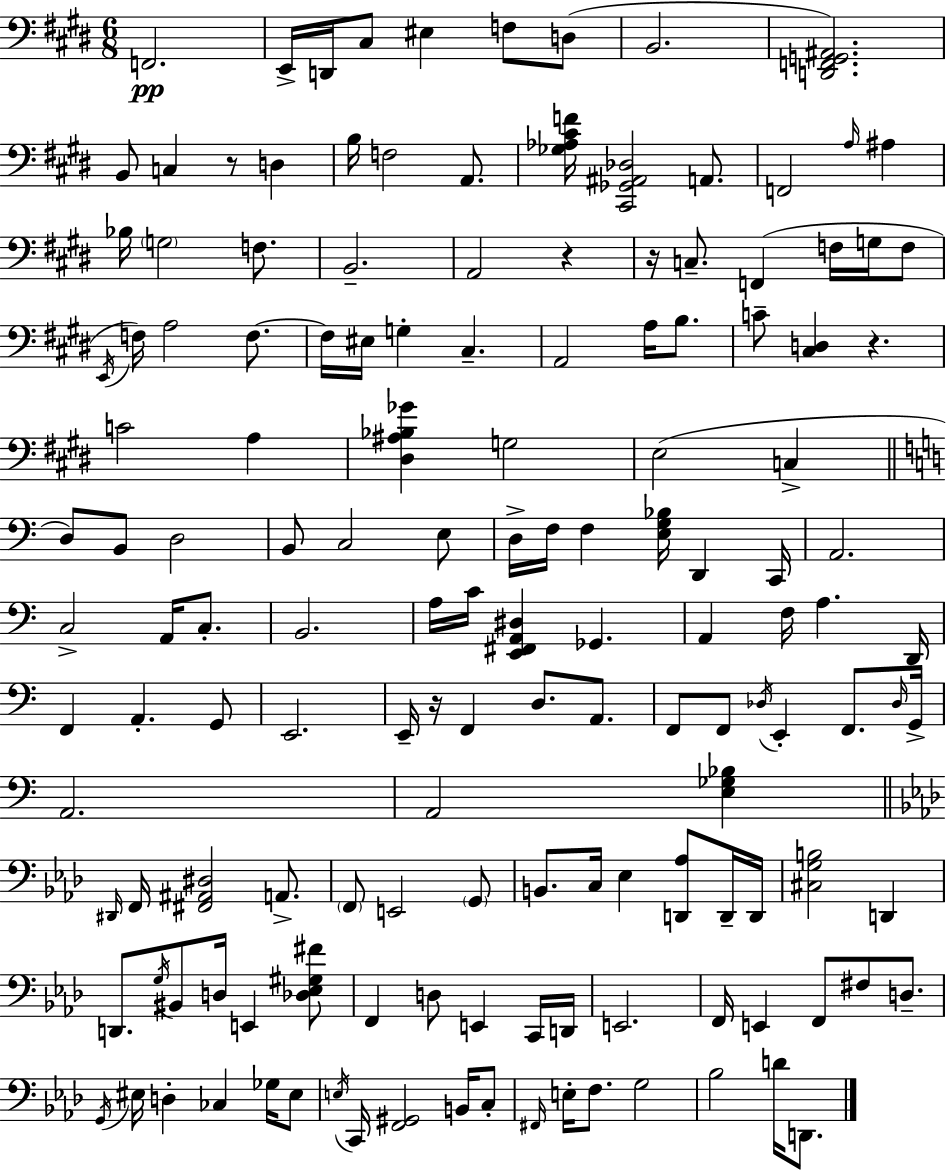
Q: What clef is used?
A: bass